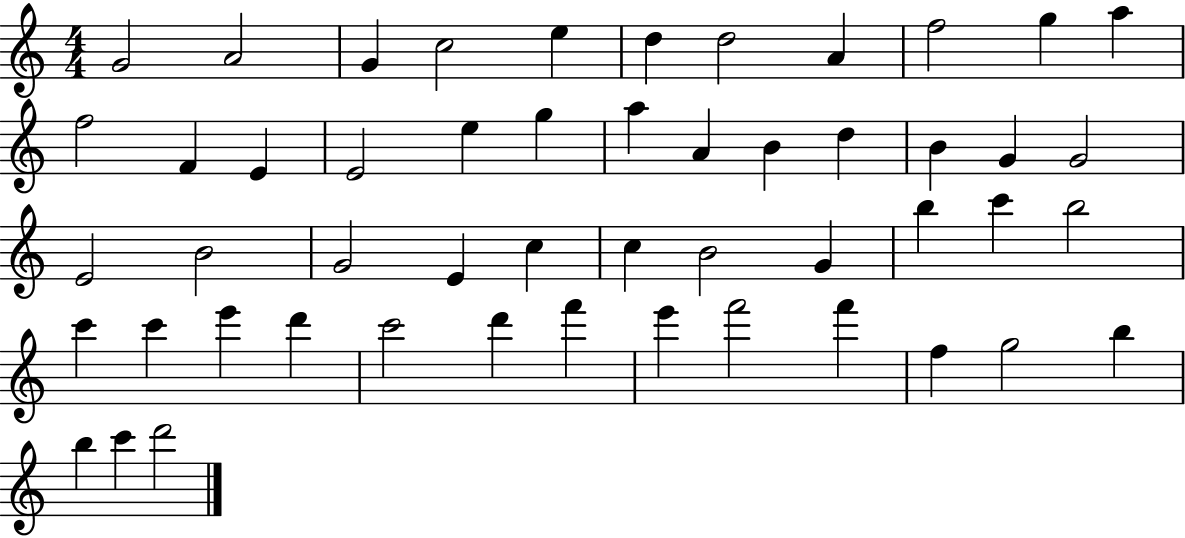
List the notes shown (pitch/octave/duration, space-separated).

G4/h A4/h G4/q C5/h E5/q D5/q D5/h A4/q F5/h G5/q A5/q F5/h F4/q E4/q E4/h E5/q G5/q A5/q A4/q B4/q D5/q B4/q G4/q G4/h E4/h B4/h G4/h E4/q C5/q C5/q B4/h G4/q B5/q C6/q B5/h C6/q C6/q E6/q D6/q C6/h D6/q F6/q E6/q F6/h F6/q F5/q G5/h B5/q B5/q C6/q D6/h